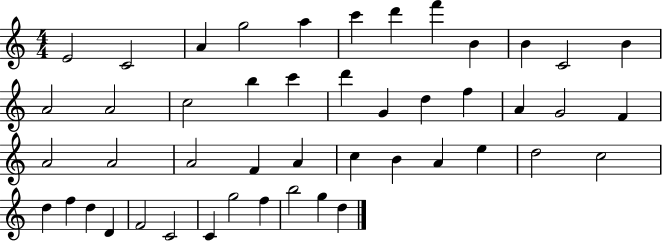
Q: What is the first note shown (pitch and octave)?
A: E4